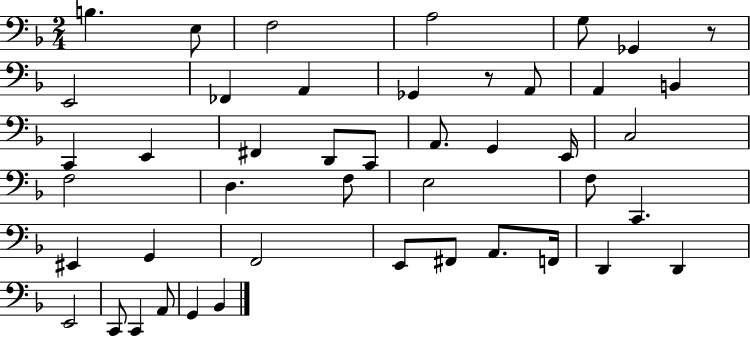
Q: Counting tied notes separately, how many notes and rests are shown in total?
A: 45